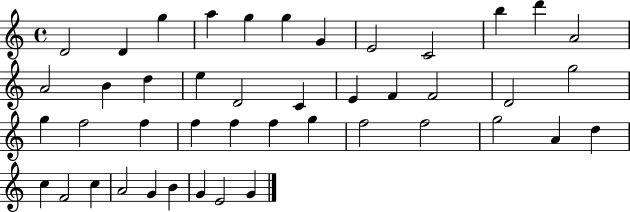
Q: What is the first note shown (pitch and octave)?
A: D4